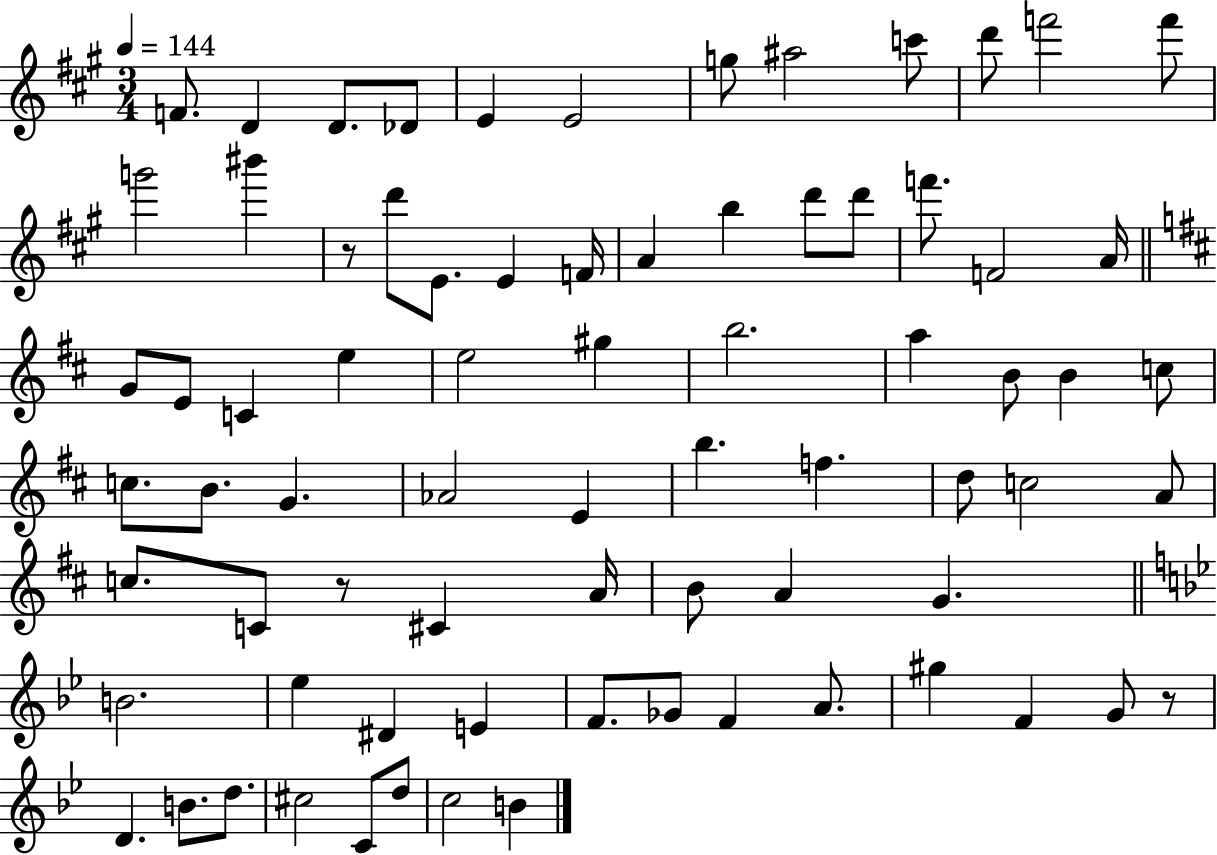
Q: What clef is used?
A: treble